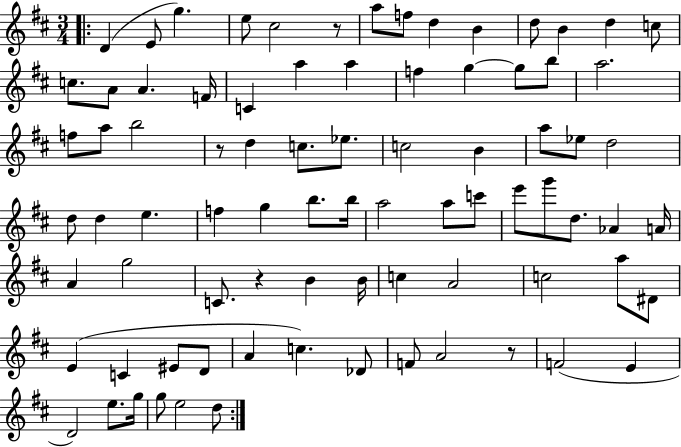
{
  \clef treble
  \numericTimeSignature
  \time 3/4
  \key d \major
  \repeat volta 2 { \bar ".|:" d'4( e'8 g''4.) | e''8 cis''2 r8 | a''8 f''8 d''4 b'4 | d''8 b'4 d''4 c''8 | \break c''8. a'8 a'4. f'16 | c'4 a''4 a''4 | f''4 g''4~ g''8 b''8 | a''2. | \break f''8 a''8 b''2 | r8 d''4 c''8. ees''8. | c''2 b'4 | a''8 ees''8 d''2 | \break d''8 d''4 e''4. | f''4 g''4 b''8. b''16 | a''2 a''8 c'''8 | e'''8 g'''8 d''8. aes'4 a'16 | \break a'4 g''2 | c'8. r4 b'4 b'16 | c''4 a'2 | c''2 a''8 dis'8 | \break e'4( c'4 eis'8 d'8 | a'4 c''4.) des'8 | f'8 a'2 r8 | f'2( e'4 | \break d'2) e''8. g''16 | g''8 e''2 d''8 | }
}